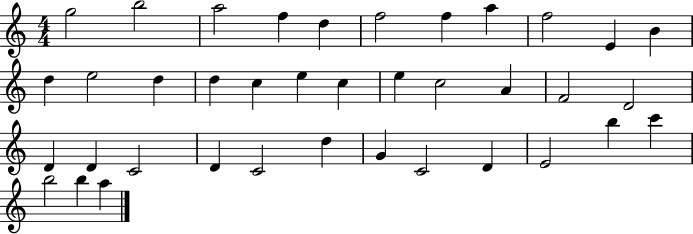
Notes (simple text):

G5/h B5/h A5/h F5/q D5/q F5/h F5/q A5/q F5/h E4/q B4/q D5/q E5/h D5/q D5/q C5/q E5/q C5/q E5/q C5/h A4/q F4/h D4/h D4/q D4/q C4/h D4/q C4/h D5/q G4/q C4/h D4/q E4/h B5/q C6/q B5/h B5/q A5/q